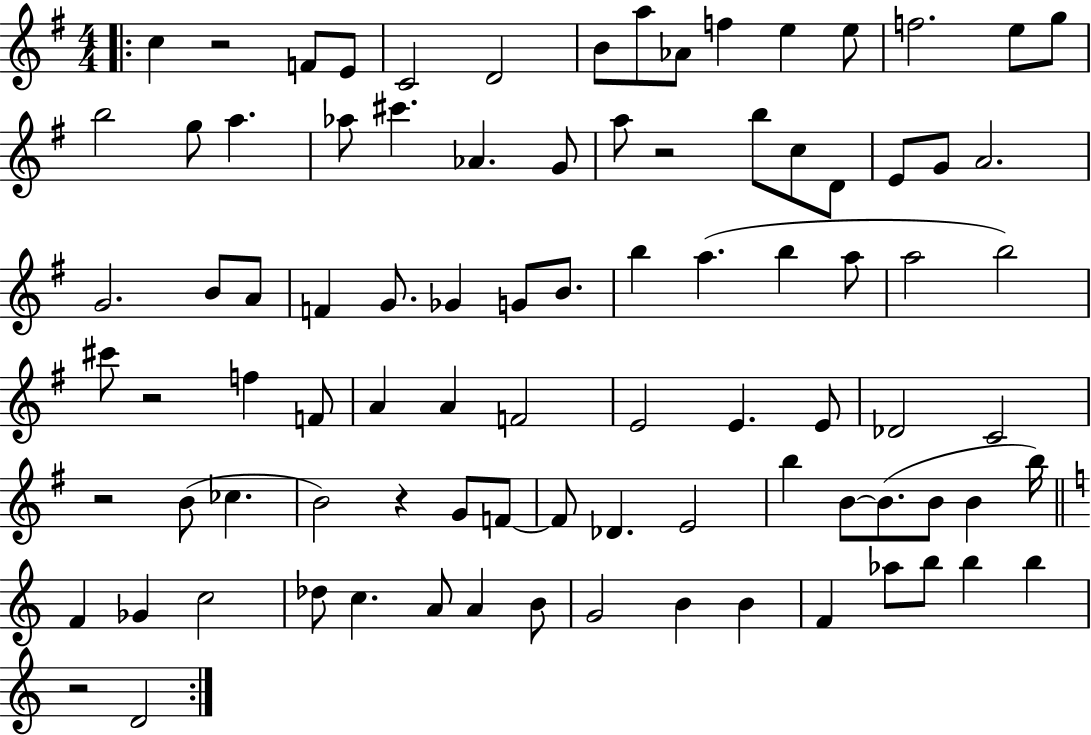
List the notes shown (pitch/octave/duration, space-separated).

C5/q R/h F4/e E4/e C4/h D4/h B4/e A5/e Ab4/e F5/q E5/q E5/e F5/h. E5/e G5/e B5/h G5/e A5/q. Ab5/e C#6/q. Ab4/q. G4/e A5/e R/h B5/e C5/e D4/e E4/e G4/e A4/h. G4/h. B4/e A4/e F4/q G4/e. Gb4/q G4/e B4/e. B5/q A5/q. B5/q A5/e A5/h B5/h C#6/e R/h F5/q F4/e A4/q A4/q F4/h E4/h E4/q. E4/e Db4/h C4/h R/h B4/e Cb5/q. B4/h R/q G4/e F4/e F4/e Db4/q. E4/h B5/q B4/e B4/e. B4/e B4/q B5/s F4/q Gb4/q C5/h Db5/e C5/q. A4/e A4/q B4/e G4/h B4/q B4/q F4/q Ab5/e B5/e B5/q B5/q R/h D4/h